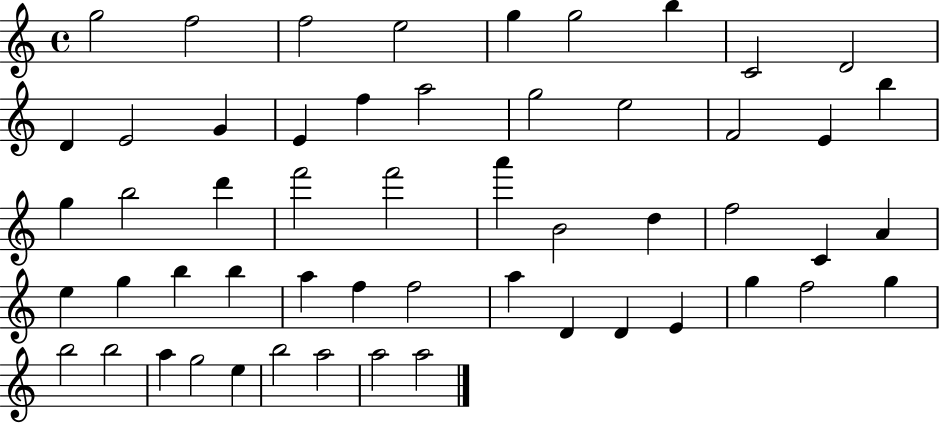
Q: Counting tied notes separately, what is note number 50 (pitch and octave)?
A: E5